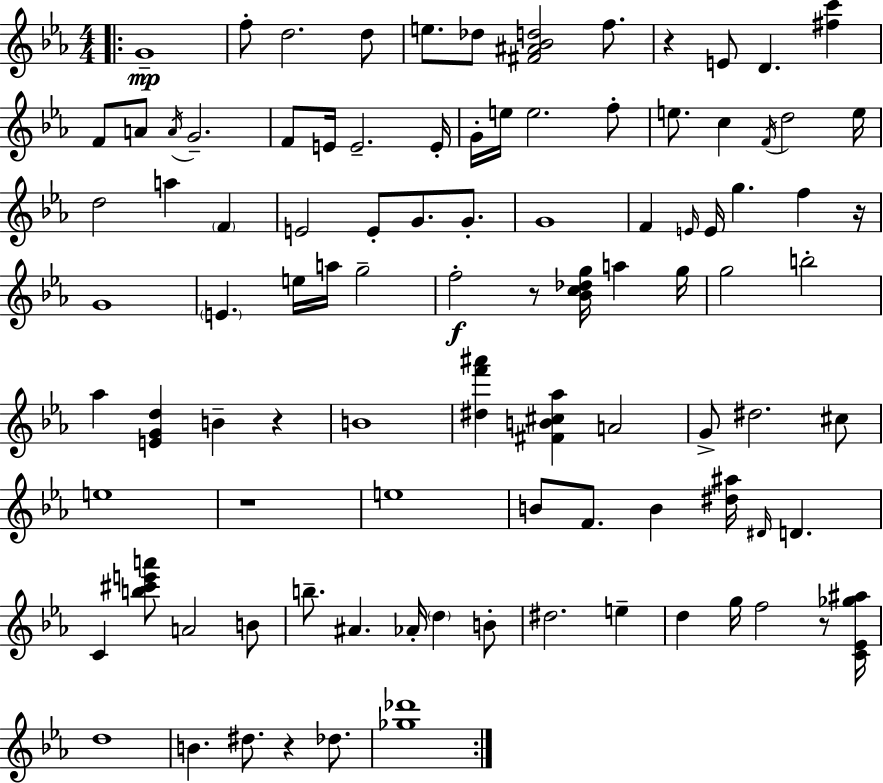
G4/w F5/e D5/h. D5/e E5/e. Db5/e [F#4,A#4,Bb4,D5]/h F5/e. R/q E4/e D4/q. [F#5,C6]/q F4/e A4/e {A4/s} G4/h. F4/e E4/s E4/h. E4/s G4/s E5/s E5/h. F5/e E5/e. C5/q {F4/s} D5/h E5/s D5/h A5/q F4/q E4/h E4/e G4/e. G4/e. G4/w F4/q {E4/s} E4/s G5/q. F5/q R/s G4/w E4/q. E5/s A5/s G5/h F5/h R/e [Bb4,C5,Db5,G5]/s A5/q G5/s G5/h B5/h Ab5/q [E4,G4,D5]/q B4/q R/q B4/w [D#5,F6,A#6]/q [F#4,B4,C#5,Ab5]/q A4/h G4/e D#5/h. C#5/e E5/w R/w E5/w B4/e F4/e. B4/q [D#5,A#5]/s {D#4/s} D4/q. C4/q [B5,C#6,E6,A6]/e A4/h B4/e B5/e. A#4/q. Ab4/s D5/q B4/e D#5/h. E5/q D5/q G5/s F5/h R/e [C4,Eb4,Gb5,A#5]/s D5/w B4/q. D#5/e. R/q Db5/e. [Gb5,Db6]/w